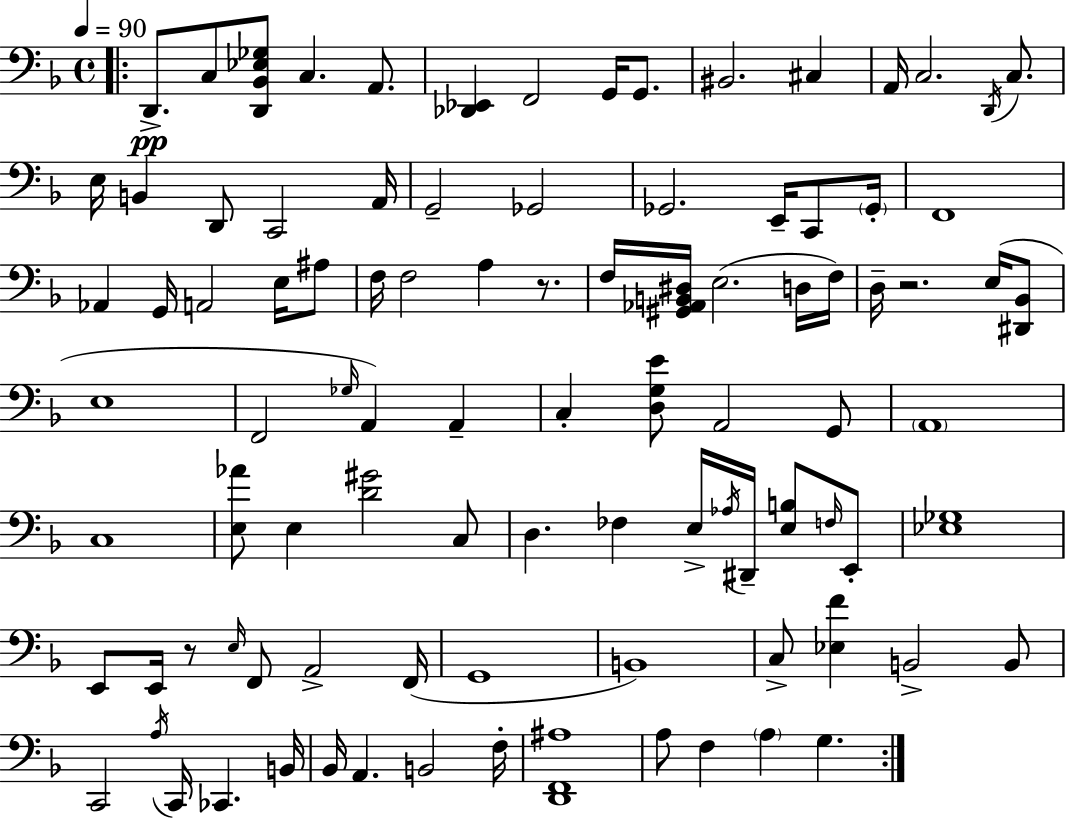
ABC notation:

X:1
T:
M:C
L:1/8
Q:1/4=90
K:F clef=bass
|: !pp!!accent!D,,3/2 C, [D,,B,,_E,_G,] C,3 A,,3/2 | [_D,,_E,,]2 F,,4 G,,/2 G,,3/2 | ^B,,6 ^C,2 | A,,/2 C,6 {/D,,/2} C,3/2 |
E,/2 =B,,2 D,, C,,4 A,,/2 | !tenuto!G,,4 _G,,4 | _G,,6 !tenuto!E,,/2 C,, ._G,,/2 | F,,8 |
_A,,2 G,,/2 =A,,4 E,/2 ^A, | F,/2 F,4 A,2 z3/2 | F,/2 [^G,,_A,,=B,,^D,]/2 (E,6 =D,/2 F,/2) | !tenuto!D,/2 z6 (E,/2 [^D,,B,,] |
E,8 | F,,4 {_G,/2} A,,2) !tenuto!A,,2 | .C,2 [D,G,E] A,,4 G,, | A,,8 |
C,8 | [E,_A] E,2 [D^G]4 C, | D,3 _F,2 !accent!E,/2 {/_A,/2} !tenuto!^D,,/2 [E,=B,] {=F,/2} .E,, | [_E,_G,]8 |
E,, E,,/2 z {E,/2} F,, !accent!A,,4 (F,,/2 | G,,8 | =B,,8) | !accent!C, [_E,F]2 !accent!=B,,4 =B,, |
C,,4 {/A,/2} C,,/2 _C,,3 =B,,/2 | B,,/2 A,,3 =B,,4 .F,/2 | [D,,F,,^A,]8 | A, F,2 A,2 G,3 :|